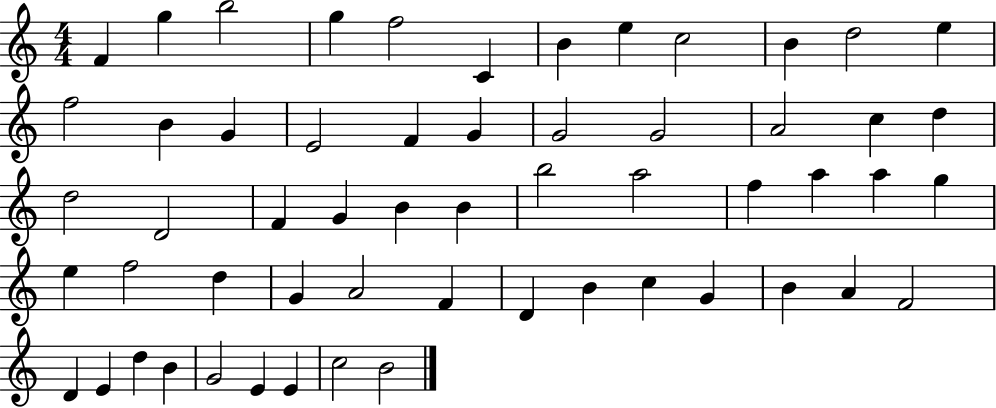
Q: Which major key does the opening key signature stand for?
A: C major